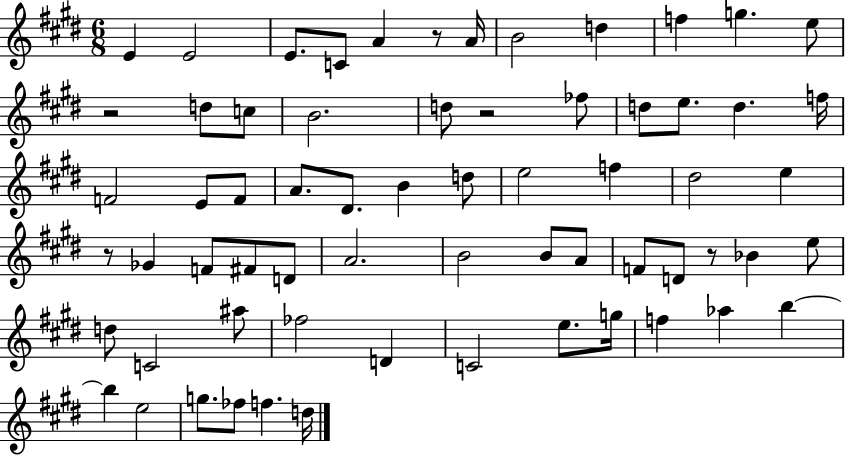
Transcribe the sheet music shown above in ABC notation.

X:1
T:
M:6/8
L:1/8
K:E
E2 E4 | E3/2 =C A2 z A/2 | B4 =d2 | =f2 =g3 e |
z4 =d =c | B6 | =d z4 _f | =d e3/2 =d3 =f/2 |
=F4 E =F | A3/2 D3/2 B2 =d | e4 =f2 | d4 e2 |
z _G2 =F ^F =D | A6 | B4 B A | =F =D z _B2 e |
=d =C4 ^a | _f4 =D2 | =C4 e3/2 =g/2 | =f2 _a2 b2- |
b2 e4 | =g3/2 _f =f3 =d/2 |]